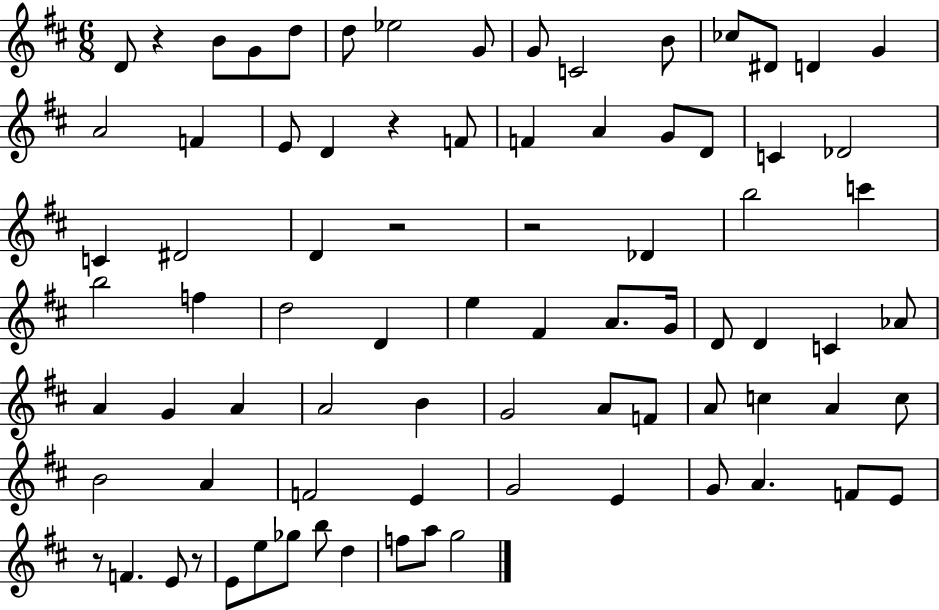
D4/e R/q B4/e G4/e D5/e D5/e Eb5/h G4/e G4/e C4/h B4/e Cb5/e D#4/e D4/q G4/q A4/h F4/q E4/e D4/q R/q F4/e F4/q A4/q G4/e D4/e C4/q Db4/h C4/q D#4/h D4/q R/h R/h Db4/q B5/h C6/q B5/h F5/q D5/h D4/q E5/q F#4/q A4/e. G4/s D4/e D4/q C4/q Ab4/e A4/q G4/q A4/q A4/h B4/q G4/h A4/e F4/e A4/e C5/q A4/q C5/e B4/h A4/q F4/h E4/q G4/h E4/q G4/e A4/q. F4/e E4/e R/e F4/q. E4/e R/e E4/e E5/e Gb5/e B5/e D5/q F5/e A5/e G5/h